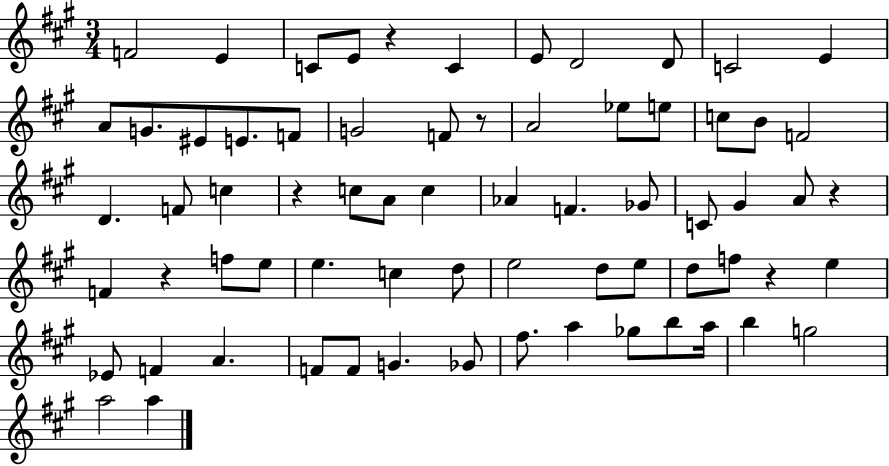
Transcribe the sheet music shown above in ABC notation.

X:1
T:
M:3/4
L:1/8
K:A
=F4 E2 | =C E z2 =C2 | E D4 D | =C4 E2 |
A =G3/2 ^E =E3/2 =F | =G4 =F z | A4 _e =e | =c B =F4 |
D3 =F =c2 | z2 =c A =c2 | _A2 =F3 _G | =C G2 A z2 |
=F2 z2 =f e | e3 =c2 d | e4 d e | d =f z2 e2 |
_E =F2 A3 | =F =F =G3 _G | f3/2 a2 _g b a/2 | b2 =g4 |
a4 a2 |]